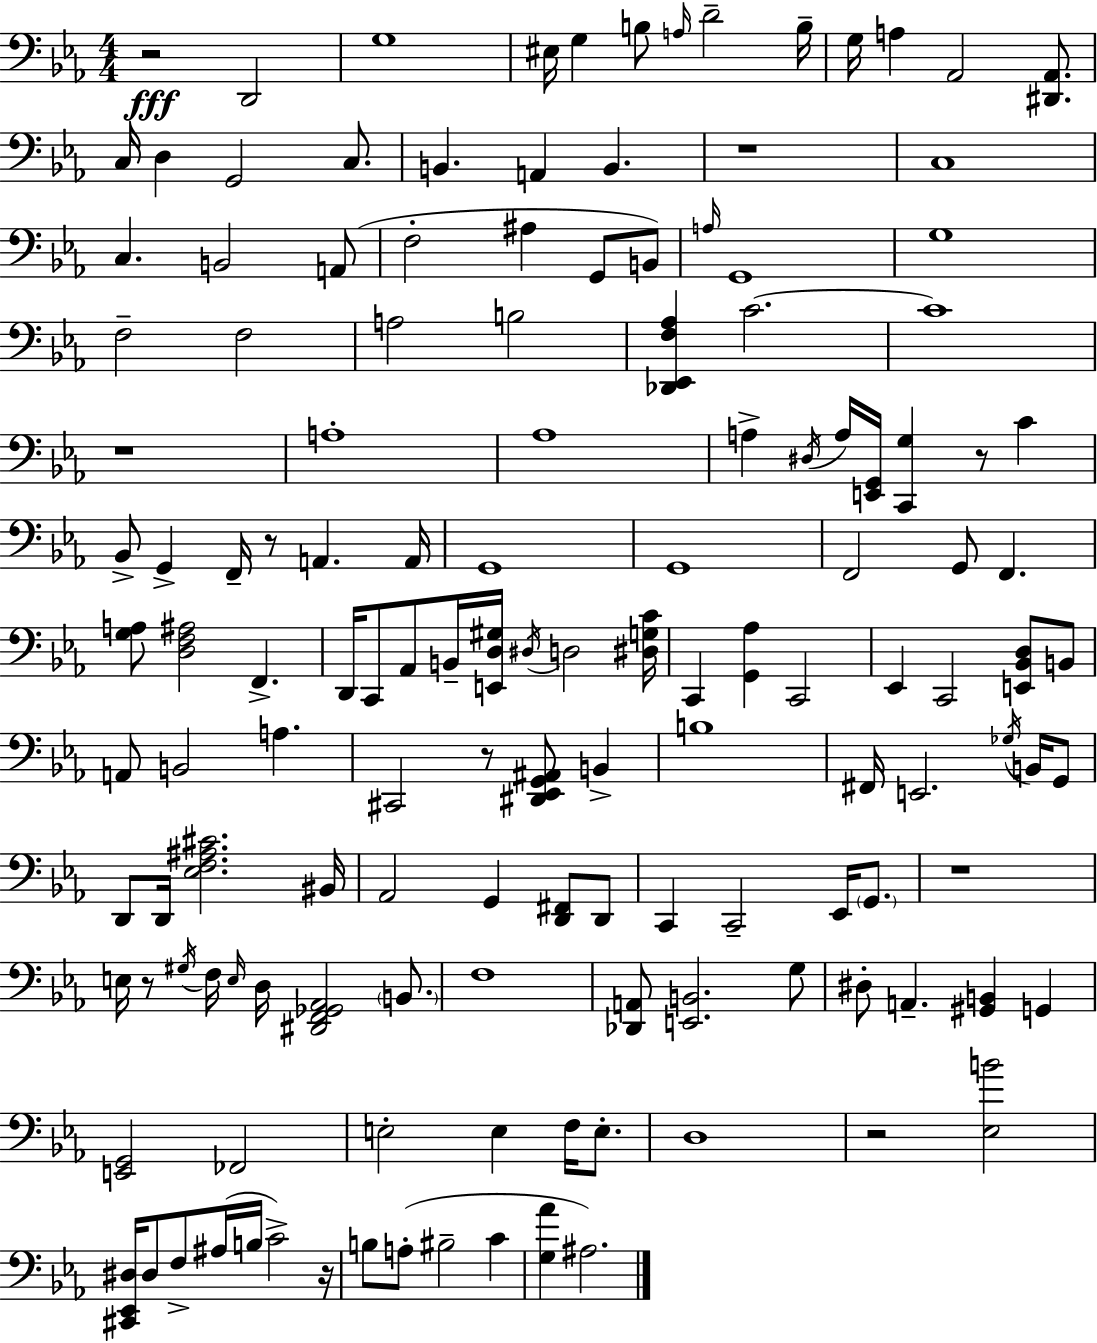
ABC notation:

X:1
T:
M:4/4
L:1/8
K:Eb clef=bass
!fff!z4 D,,4 | G,8 | ^E,/2 G,2 =B, {=A,/2} !tenuto!D4 !tenuto!=B,/2 | G,/2 =A,2 _A,,4 [^D,,_A,,]3/2 |
C,/2 D,2 G,,4 C,3/2 | =B,,3 =A,,2 =B,,3 | z8 | C,8 |
C,3 =B,,4 (=A,, | .F,4 ^A,2 G,, =B,,) | {=A,/2} G,,8 | G,8 |
!tenuto!F,4 F,4 | =A,4 =B,4 | [_D,,E,,F,A,]2 C6- | C8 |
z8 | .=A,8 | A,8 | !accent!=A,2 {/^D,/2} =A,/2 [=E,,G,,]/2 [C,,G,]2 z C2 |
!accent!B,, !accent!G,,2 !tenuto!F,,/2 z =A,,3 =A,,/2 | G,,8 | G,,8 | F,,4 G,, F,,3 |
[G,=A,] [D,F,^A,]4 !accent!F,,3 | D,,/2 C,, A,, !tenuto!=B,,/2 [=E,,D,^G,]/2 {/^D,/2} =D,4 [^D,=G,C]/2 | C,,2 [G,,A,]2 C,,4 | E,,2 C,,4 [=E,,B,,D,] =B,, |
=A,, =B,,4 =A,3 | ^C,,4 z [^D,,E,,G,,^A,,] !accent!=B,,2 | =B,8 | ^F,,/2 =E,,6 {/_G,/2} =B,,/2 =G,, |
D,, D,,/2 [E,F,^A,^C]6 ^B,,/2 | A,,4 G,,2 [D,,^F,,] D,, | C,,2 !tenuto!C,,4 E,,/2 G,,3/2 | z8 |
=E,/2 z {/^G,/2} F,/2 {=E,/2} D,/2 [^D,,F,,_G,,A,,]4 =B,,3/2 | F,8 | [_D,,=A,,] [=E,,=B,,]6 G, | .^D, !tenuto!=A,,3 [^G,,=B,,]2 =G,,2 |
[=E,,G,,]4 _F,,4 | .=E,4 =E,2 F,/2 .=E,3/2 | D,8 | z4 [E,=B]4 |
[^C,,E,,^D,]/2 ^D, !accent!F, (^A,/2 =B,/2 !accent!=C4) z/2 | =B, (.=A, !tenuto!^B,4 C2 | [G,A]2 ^A,6) |]